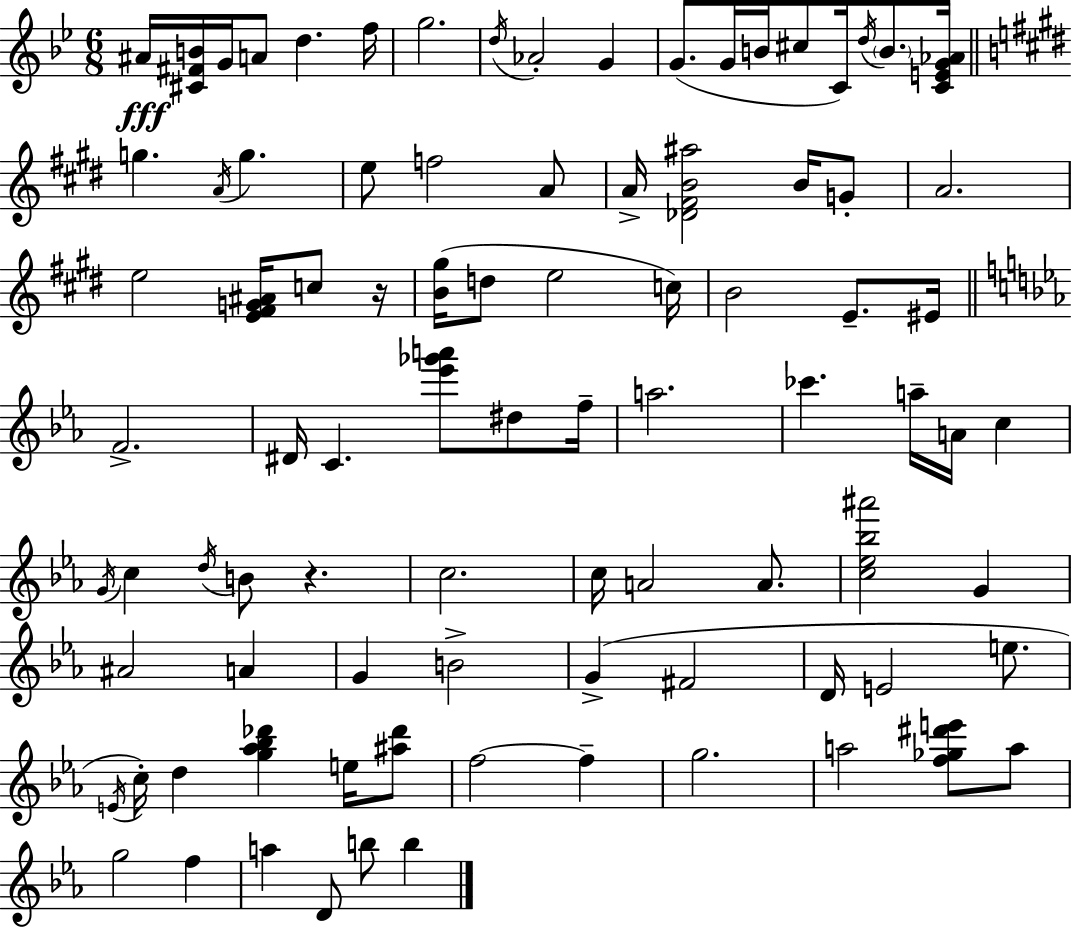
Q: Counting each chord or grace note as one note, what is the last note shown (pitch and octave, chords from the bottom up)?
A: B5